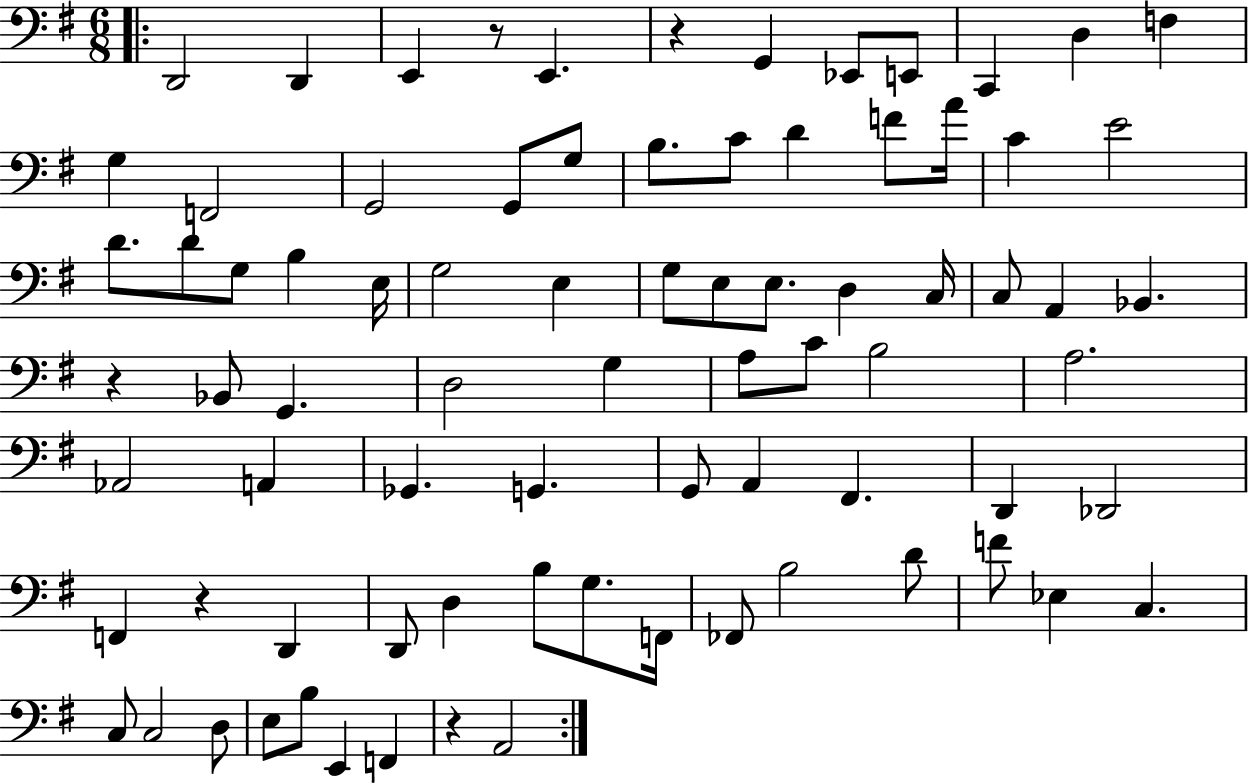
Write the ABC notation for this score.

X:1
T:
M:6/8
L:1/8
K:G clef=bass
|: D,,4 D,,2 | E,,2 z E,,3 | z2 G,,2 _E,, =E,, | C,,2 D,2 =F,2 |
G,2 =F,,4 | G,,4 G,, G, | B,3/2 C D2 =F A/2 | C2 E4 |
D3/2 D G, B,2 E,/2 | G,4 E,2 | G, E, E,3/2 D,2 C,/2 | C, A,,2 _B,,3 |
z2 _B,, G,,3 | D,4 G,2 | A, C B,4 | A,6 |
_A,,4 =A,,2 | _G,,3 =G,,3 | G,, A,,2 F,,3 | D,,2 _D,,4 |
=F,,2 z2 D,,2 | D,, D,2 B, G,3/2 =F,,/2 | _F,, B,4 D | =F _E,2 C,3 |
C, C,4 D, | E, B, E,,2 =F,,2 | z2 A,,4 :|